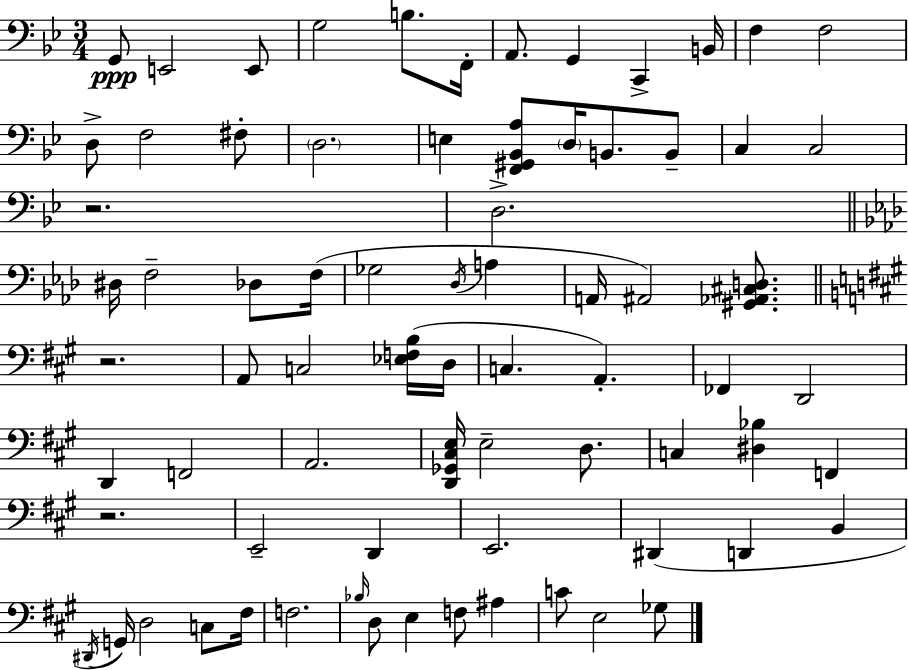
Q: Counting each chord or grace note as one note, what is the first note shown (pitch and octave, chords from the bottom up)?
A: G2